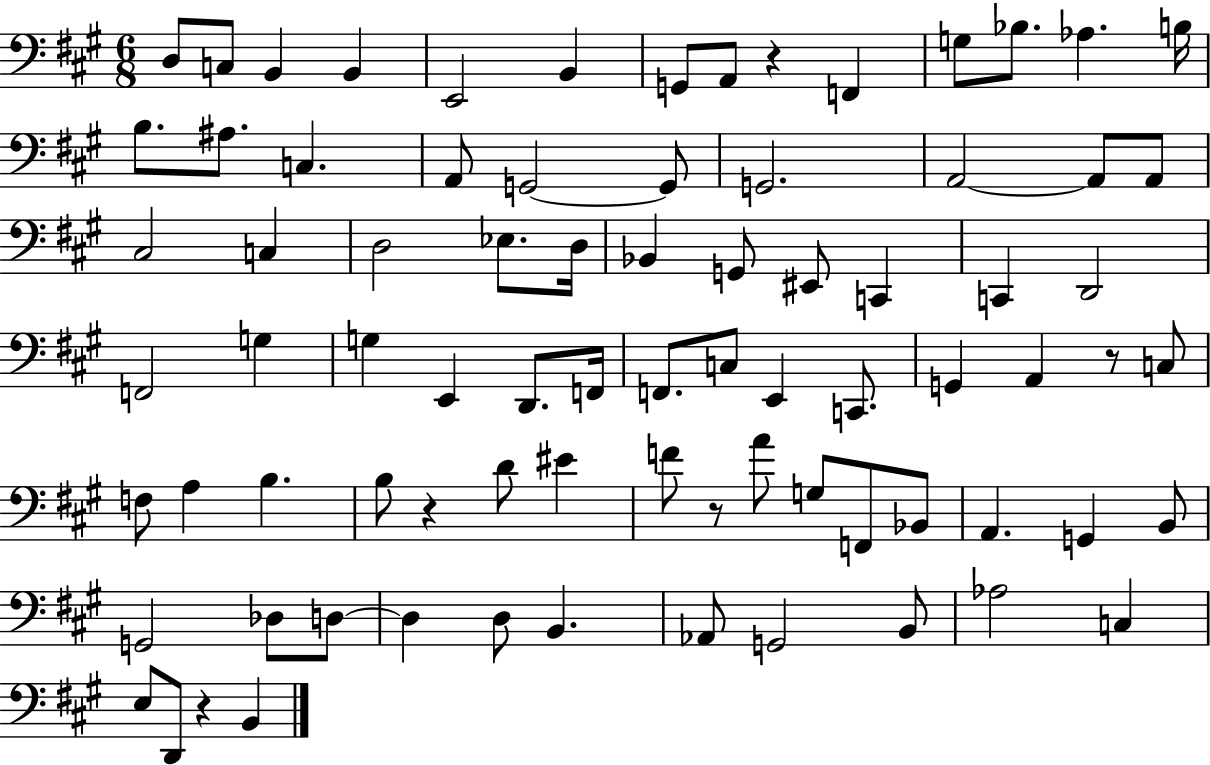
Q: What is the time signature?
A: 6/8